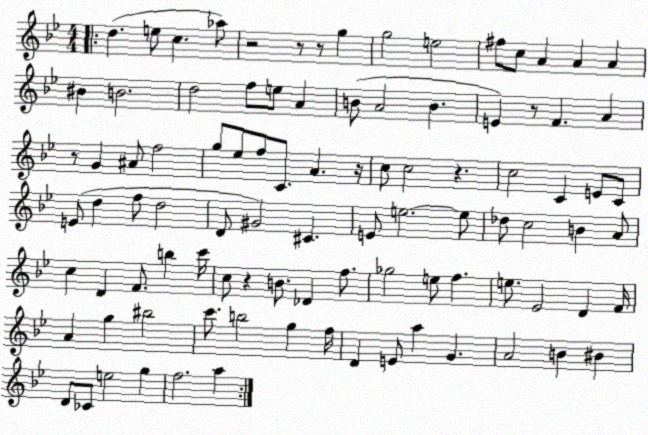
X:1
T:
M:4/4
L:1/8
K:Bb
|: (d3 =e c3 _a) | z4 z z g2 | g4 =e4 | ^f c A2 A2 A2 |
^B2 =B6 | d4 f =e A2 | (=B A4 =B3 | =E2) z F3 A2 |
z G2 ^A f4 | g e f C3/2 A3 z/2 | c c4 z3 | c4 C2 =E C |
(=E d2 f d4 | D ^G4) ^C3 | =E =e6- =e | _d c4 =B2 A |
c2 D2 F3/2 =b2 c'/2 | c z2 =B3/2 _D2 f3/2 | _g4 =e f3 | =e3/2 _E4 D2 F/2 |
A2 g2 ^b4 | c'3/2 =b4 g2 f/2 | D2 =E a2 G3 | A4 =B2 ^B2 |
D _C =e4 g2 | f6 a2 :|